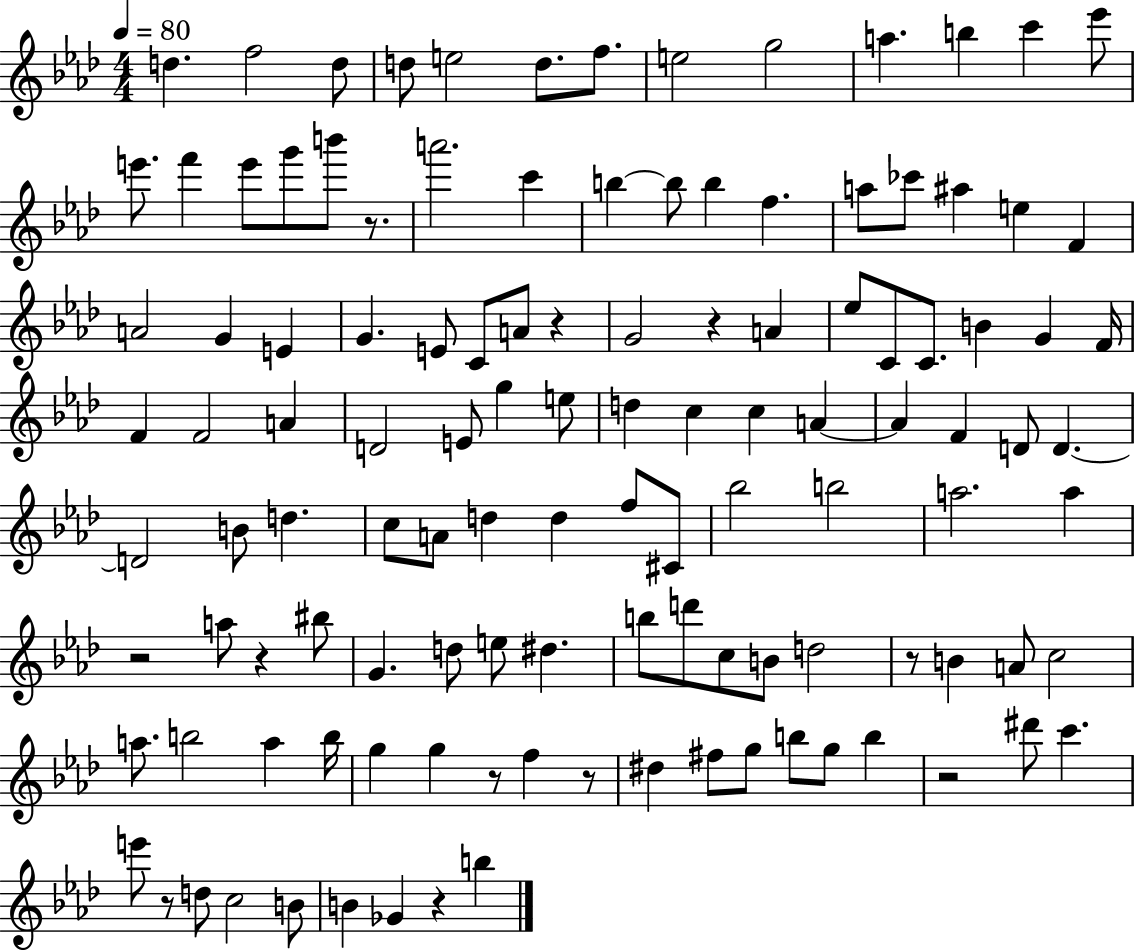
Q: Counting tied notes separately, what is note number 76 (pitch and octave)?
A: D5